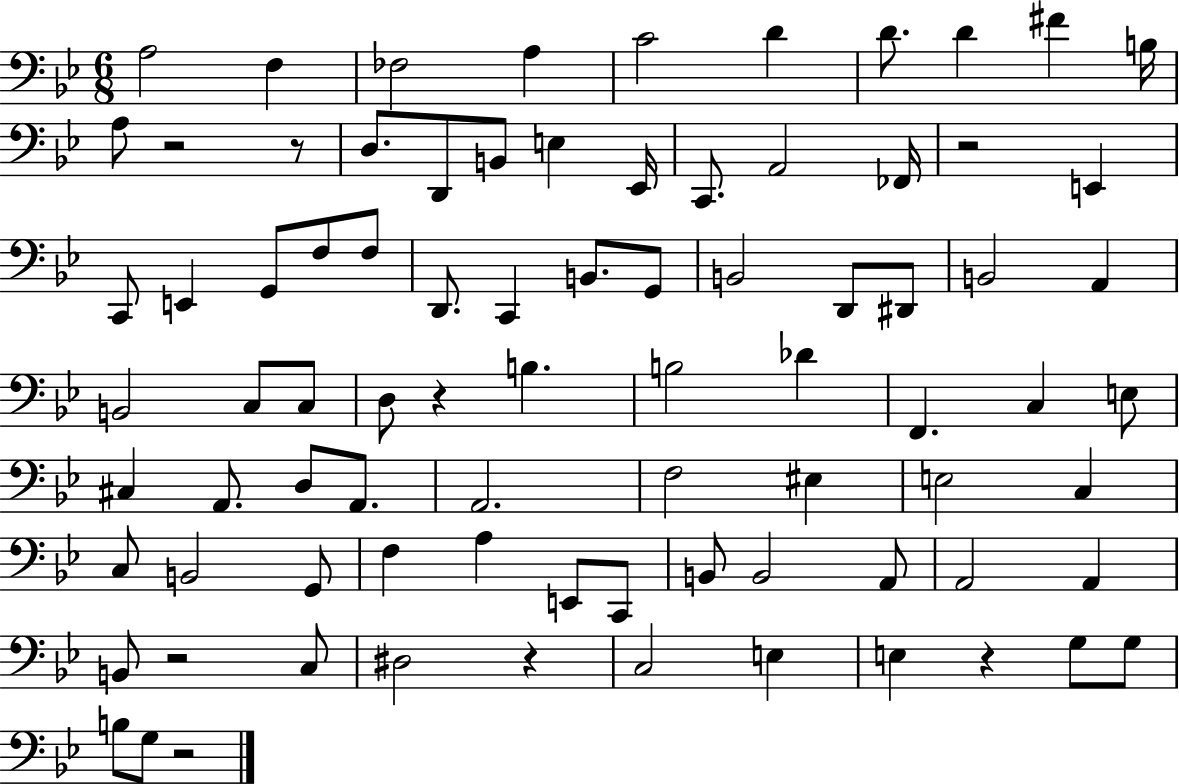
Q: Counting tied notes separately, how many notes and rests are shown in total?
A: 83